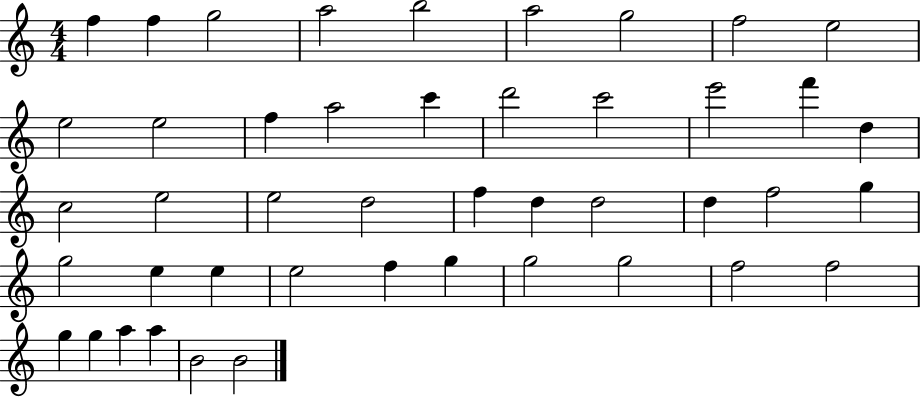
{
  \clef treble
  \numericTimeSignature
  \time 4/4
  \key c \major
  f''4 f''4 g''2 | a''2 b''2 | a''2 g''2 | f''2 e''2 | \break e''2 e''2 | f''4 a''2 c'''4 | d'''2 c'''2 | e'''2 f'''4 d''4 | \break c''2 e''2 | e''2 d''2 | f''4 d''4 d''2 | d''4 f''2 g''4 | \break g''2 e''4 e''4 | e''2 f''4 g''4 | g''2 g''2 | f''2 f''2 | \break g''4 g''4 a''4 a''4 | b'2 b'2 | \bar "|."
}